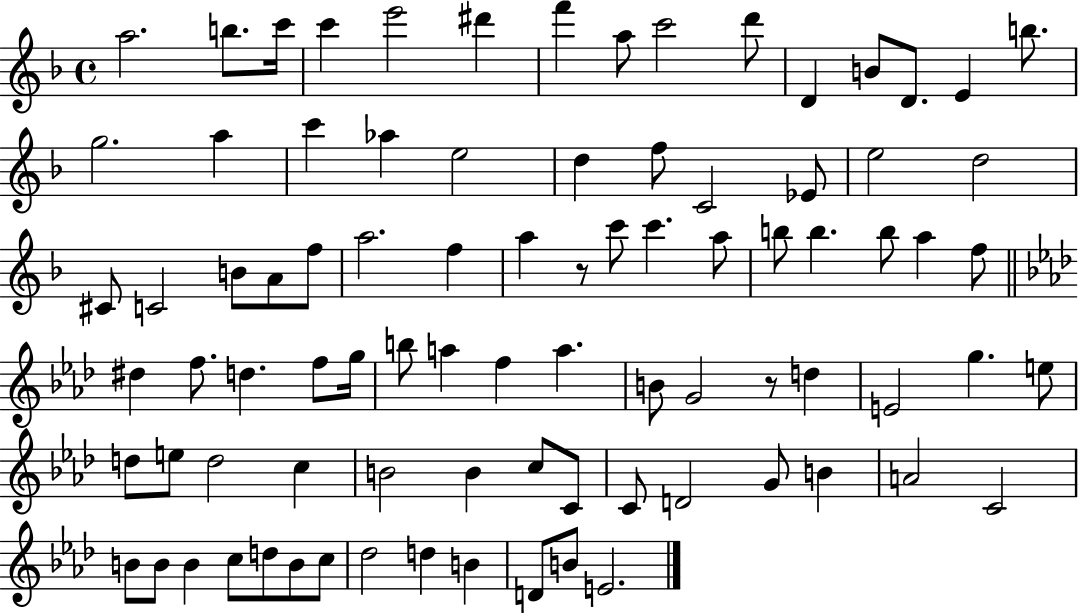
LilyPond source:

{
  \clef treble
  \time 4/4
  \defaultTimeSignature
  \key f \major
  a''2. b''8. c'''16 | c'''4 e'''2 dis'''4 | f'''4 a''8 c'''2 d'''8 | d'4 b'8 d'8. e'4 b''8. | \break g''2. a''4 | c'''4 aes''4 e''2 | d''4 f''8 c'2 ees'8 | e''2 d''2 | \break cis'8 c'2 b'8 a'8 f''8 | a''2. f''4 | a''4 r8 c'''8 c'''4. a''8 | b''8 b''4. b''8 a''4 f''8 | \break \bar "||" \break \key f \minor dis''4 f''8. d''4. f''8 g''16 | b''8 a''4 f''4 a''4. | b'8 g'2 r8 d''4 | e'2 g''4. e''8 | \break d''8 e''8 d''2 c''4 | b'2 b'4 c''8 c'8 | c'8 d'2 g'8 b'4 | a'2 c'2 | \break b'8 b'8 b'4 c''8 d''8 b'8 c''8 | des''2 d''4 b'4 | d'8 b'8 e'2. | \bar "|."
}